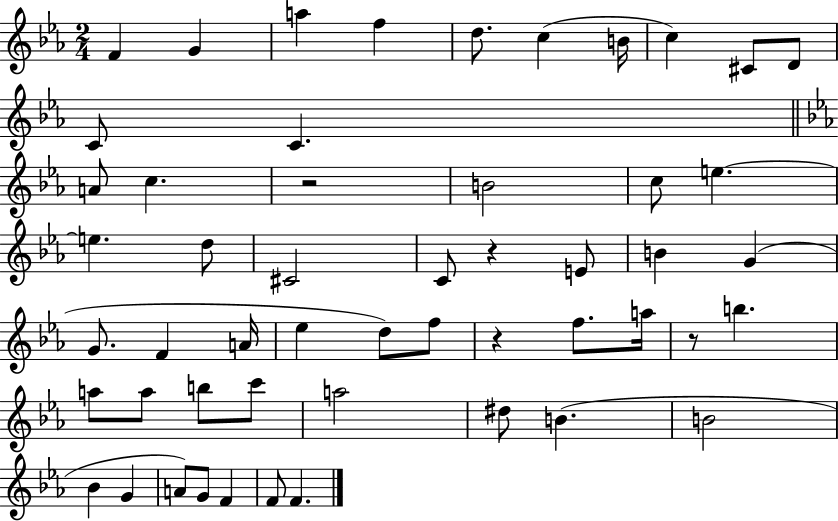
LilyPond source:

{
  \clef treble
  \numericTimeSignature
  \time 2/4
  \key ees \major
  f'4 g'4 | a''4 f''4 | d''8. c''4( b'16 | c''4) cis'8 d'8 | \break c'8 c'4. | \bar "||" \break \key ees \major a'8 c''4. | r2 | b'2 | c''8 e''4.~ | \break e''4. d''8 | cis'2 | c'8 r4 e'8 | b'4 g'4( | \break g'8. f'4 a'16 | ees''4 d''8) f''8 | r4 f''8. a''16 | r8 b''4. | \break a''8 a''8 b''8 c'''8 | a''2 | dis''8 b'4.( | b'2 | \break bes'4 g'4 | a'8) g'8 f'4 | f'8 f'4. | \bar "|."
}